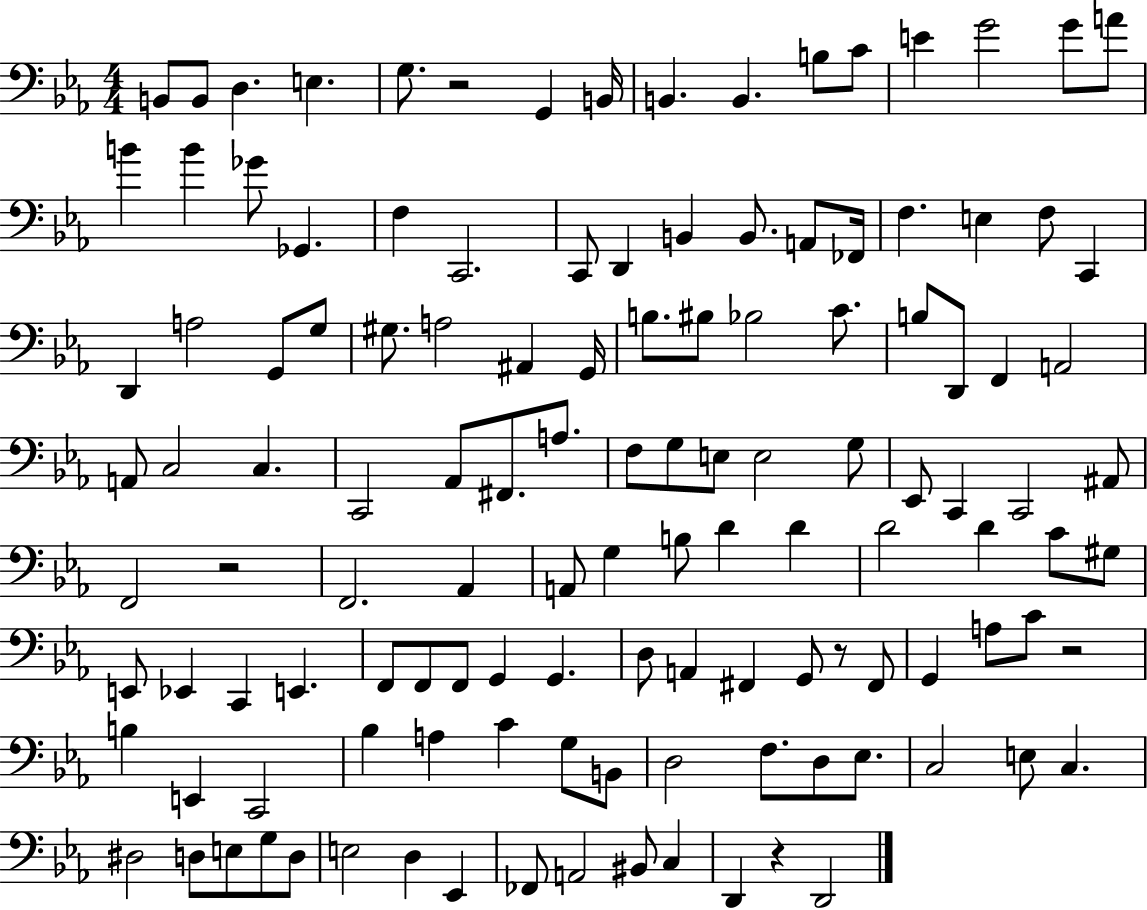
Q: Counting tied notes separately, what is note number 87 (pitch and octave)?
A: F#2